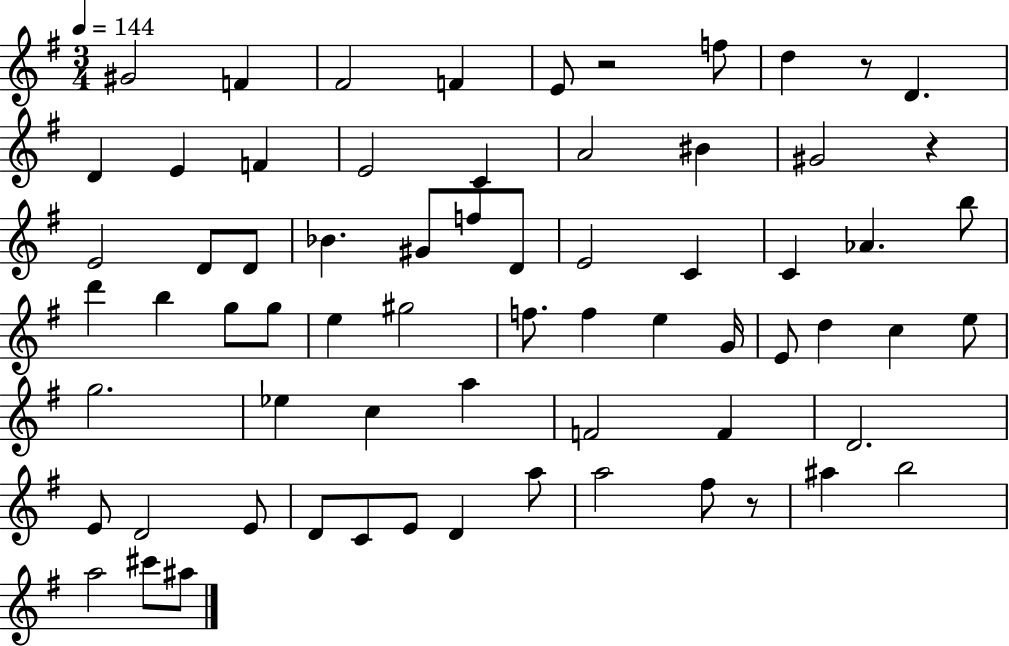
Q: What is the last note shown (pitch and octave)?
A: A#5